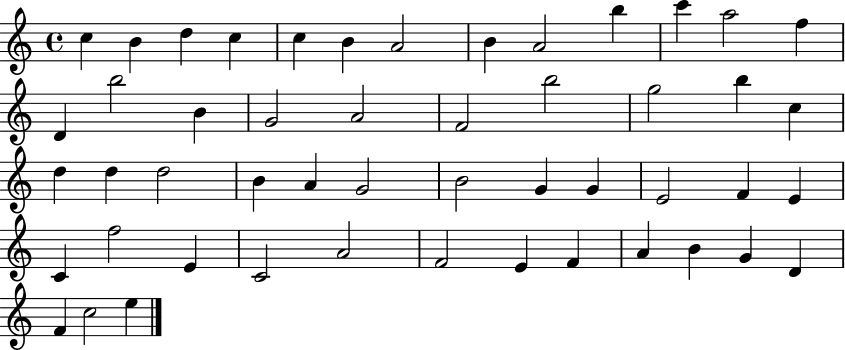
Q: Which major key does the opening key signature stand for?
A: C major